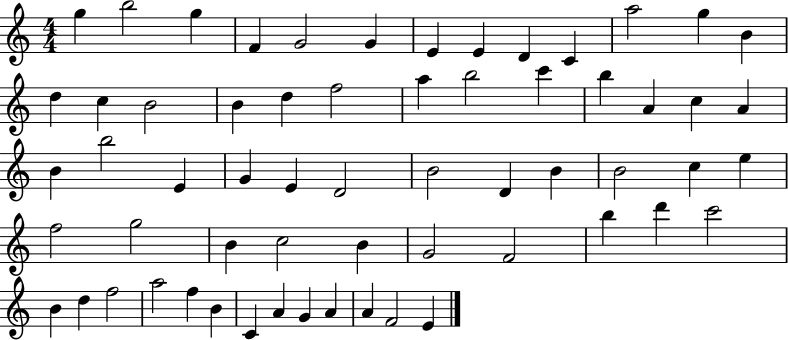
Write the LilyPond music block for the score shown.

{
  \clef treble
  \numericTimeSignature
  \time 4/4
  \key c \major
  g''4 b''2 g''4 | f'4 g'2 g'4 | e'4 e'4 d'4 c'4 | a''2 g''4 b'4 | \break d''4 c''4 b'2 | b'4 d''4 f''2 | a''4 b''2 c'''4 | b''4 a'4 c''4 a'4 | \break b'4 b''2 e'4 | g'4 e'4 d'2 | b'2 d'4 b'4 | b'2 c''4 e''4 | \break f''2 g''2 | b'4 c''2 b'4 | g'2 f'2 | b''4 d'''4 c'''2 | \break b'4 d''4 f''2 | a''2 f''4 b'4 | c'4 a'4 g'4 a'4 | a'4 f'2 e'4 | \break \bar "|."
}